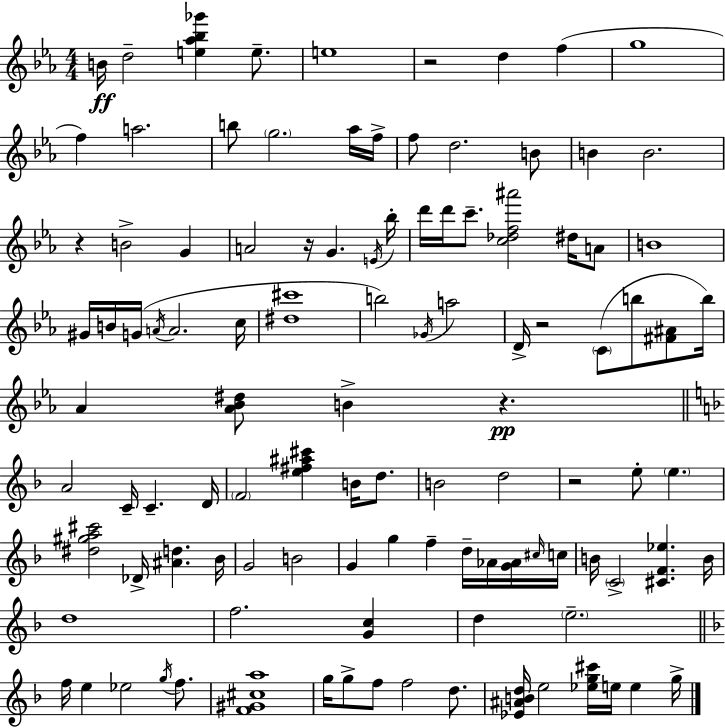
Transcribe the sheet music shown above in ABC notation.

X:1
T:
M:4/4
L:1/8
K:Cm
!ff!=B/2 !tenuto!d4 [=ea_b_g']2 !tenuto!=e3/2 | =e8 | z4 d2 (f2 | g8 |
f2) =a6 | =b g6 a/2 !accent!f/2 | f d6 =B | =B2 =B6 |
z2 !accent!=B4 G2 | =A4 z/2 G3 {/=E/2} .b/2 | d'/2 d'/2 !tenuto!c'3/2 [c_df^a']4 ^d/2 =A | =B8 |
^G/2 =B/2 (=G/2 {/=A/2} =A6 c/2 | [^d^c']8 | =b4) {/_G/2} =a4 | !accent!D/2 z4 (C =b [^F^A] =b/2) |
A2 [AB^d] !accent!=B2 !pp!z3 ||
K:F
A4 !tenuto!C/2 !tenuto!C3 D/2 | F4 [e^f^a^c']2 =B/2 d3/2 | =B4 d4 | z4 .e e3 |
[^d^ga^c']4 !accent!_D/2 [^A=d]3 B/2 | G4 =B4 | G2 g2 !tenuto!f2 !tenuto!d/2 _A/2 [G_A]/2 {^c/2} =c/2 | =B/2 !accent!C4 [^CF_e]3 =B/2 |
d8 | f6 [Gc]2 | d2 !tenuto!e6 ||
K:F
f/2 e2 _e4 {/g/2} f3/2 | [F^G^ca]8 | g/2 !accent!g f f4 d3/2 | [_E^A=Bd]/2 =e4 [_eg^c']/2 =e/2 =e2 !accent!g/2 |]